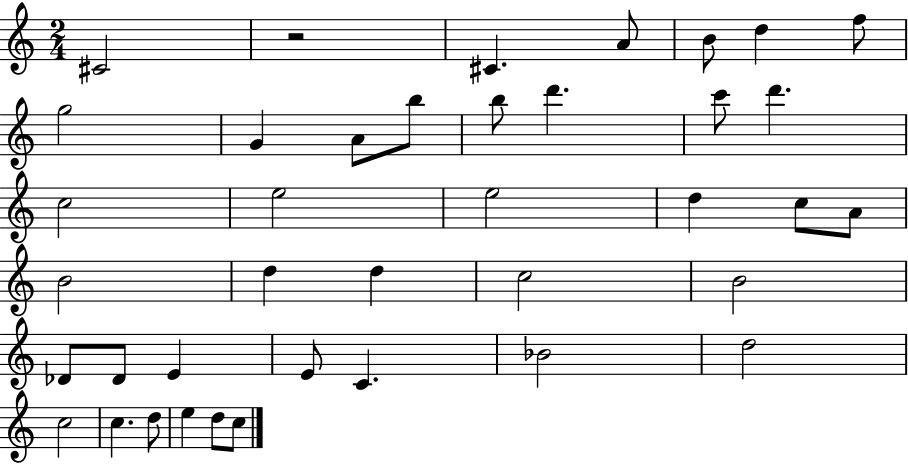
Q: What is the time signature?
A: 2/4